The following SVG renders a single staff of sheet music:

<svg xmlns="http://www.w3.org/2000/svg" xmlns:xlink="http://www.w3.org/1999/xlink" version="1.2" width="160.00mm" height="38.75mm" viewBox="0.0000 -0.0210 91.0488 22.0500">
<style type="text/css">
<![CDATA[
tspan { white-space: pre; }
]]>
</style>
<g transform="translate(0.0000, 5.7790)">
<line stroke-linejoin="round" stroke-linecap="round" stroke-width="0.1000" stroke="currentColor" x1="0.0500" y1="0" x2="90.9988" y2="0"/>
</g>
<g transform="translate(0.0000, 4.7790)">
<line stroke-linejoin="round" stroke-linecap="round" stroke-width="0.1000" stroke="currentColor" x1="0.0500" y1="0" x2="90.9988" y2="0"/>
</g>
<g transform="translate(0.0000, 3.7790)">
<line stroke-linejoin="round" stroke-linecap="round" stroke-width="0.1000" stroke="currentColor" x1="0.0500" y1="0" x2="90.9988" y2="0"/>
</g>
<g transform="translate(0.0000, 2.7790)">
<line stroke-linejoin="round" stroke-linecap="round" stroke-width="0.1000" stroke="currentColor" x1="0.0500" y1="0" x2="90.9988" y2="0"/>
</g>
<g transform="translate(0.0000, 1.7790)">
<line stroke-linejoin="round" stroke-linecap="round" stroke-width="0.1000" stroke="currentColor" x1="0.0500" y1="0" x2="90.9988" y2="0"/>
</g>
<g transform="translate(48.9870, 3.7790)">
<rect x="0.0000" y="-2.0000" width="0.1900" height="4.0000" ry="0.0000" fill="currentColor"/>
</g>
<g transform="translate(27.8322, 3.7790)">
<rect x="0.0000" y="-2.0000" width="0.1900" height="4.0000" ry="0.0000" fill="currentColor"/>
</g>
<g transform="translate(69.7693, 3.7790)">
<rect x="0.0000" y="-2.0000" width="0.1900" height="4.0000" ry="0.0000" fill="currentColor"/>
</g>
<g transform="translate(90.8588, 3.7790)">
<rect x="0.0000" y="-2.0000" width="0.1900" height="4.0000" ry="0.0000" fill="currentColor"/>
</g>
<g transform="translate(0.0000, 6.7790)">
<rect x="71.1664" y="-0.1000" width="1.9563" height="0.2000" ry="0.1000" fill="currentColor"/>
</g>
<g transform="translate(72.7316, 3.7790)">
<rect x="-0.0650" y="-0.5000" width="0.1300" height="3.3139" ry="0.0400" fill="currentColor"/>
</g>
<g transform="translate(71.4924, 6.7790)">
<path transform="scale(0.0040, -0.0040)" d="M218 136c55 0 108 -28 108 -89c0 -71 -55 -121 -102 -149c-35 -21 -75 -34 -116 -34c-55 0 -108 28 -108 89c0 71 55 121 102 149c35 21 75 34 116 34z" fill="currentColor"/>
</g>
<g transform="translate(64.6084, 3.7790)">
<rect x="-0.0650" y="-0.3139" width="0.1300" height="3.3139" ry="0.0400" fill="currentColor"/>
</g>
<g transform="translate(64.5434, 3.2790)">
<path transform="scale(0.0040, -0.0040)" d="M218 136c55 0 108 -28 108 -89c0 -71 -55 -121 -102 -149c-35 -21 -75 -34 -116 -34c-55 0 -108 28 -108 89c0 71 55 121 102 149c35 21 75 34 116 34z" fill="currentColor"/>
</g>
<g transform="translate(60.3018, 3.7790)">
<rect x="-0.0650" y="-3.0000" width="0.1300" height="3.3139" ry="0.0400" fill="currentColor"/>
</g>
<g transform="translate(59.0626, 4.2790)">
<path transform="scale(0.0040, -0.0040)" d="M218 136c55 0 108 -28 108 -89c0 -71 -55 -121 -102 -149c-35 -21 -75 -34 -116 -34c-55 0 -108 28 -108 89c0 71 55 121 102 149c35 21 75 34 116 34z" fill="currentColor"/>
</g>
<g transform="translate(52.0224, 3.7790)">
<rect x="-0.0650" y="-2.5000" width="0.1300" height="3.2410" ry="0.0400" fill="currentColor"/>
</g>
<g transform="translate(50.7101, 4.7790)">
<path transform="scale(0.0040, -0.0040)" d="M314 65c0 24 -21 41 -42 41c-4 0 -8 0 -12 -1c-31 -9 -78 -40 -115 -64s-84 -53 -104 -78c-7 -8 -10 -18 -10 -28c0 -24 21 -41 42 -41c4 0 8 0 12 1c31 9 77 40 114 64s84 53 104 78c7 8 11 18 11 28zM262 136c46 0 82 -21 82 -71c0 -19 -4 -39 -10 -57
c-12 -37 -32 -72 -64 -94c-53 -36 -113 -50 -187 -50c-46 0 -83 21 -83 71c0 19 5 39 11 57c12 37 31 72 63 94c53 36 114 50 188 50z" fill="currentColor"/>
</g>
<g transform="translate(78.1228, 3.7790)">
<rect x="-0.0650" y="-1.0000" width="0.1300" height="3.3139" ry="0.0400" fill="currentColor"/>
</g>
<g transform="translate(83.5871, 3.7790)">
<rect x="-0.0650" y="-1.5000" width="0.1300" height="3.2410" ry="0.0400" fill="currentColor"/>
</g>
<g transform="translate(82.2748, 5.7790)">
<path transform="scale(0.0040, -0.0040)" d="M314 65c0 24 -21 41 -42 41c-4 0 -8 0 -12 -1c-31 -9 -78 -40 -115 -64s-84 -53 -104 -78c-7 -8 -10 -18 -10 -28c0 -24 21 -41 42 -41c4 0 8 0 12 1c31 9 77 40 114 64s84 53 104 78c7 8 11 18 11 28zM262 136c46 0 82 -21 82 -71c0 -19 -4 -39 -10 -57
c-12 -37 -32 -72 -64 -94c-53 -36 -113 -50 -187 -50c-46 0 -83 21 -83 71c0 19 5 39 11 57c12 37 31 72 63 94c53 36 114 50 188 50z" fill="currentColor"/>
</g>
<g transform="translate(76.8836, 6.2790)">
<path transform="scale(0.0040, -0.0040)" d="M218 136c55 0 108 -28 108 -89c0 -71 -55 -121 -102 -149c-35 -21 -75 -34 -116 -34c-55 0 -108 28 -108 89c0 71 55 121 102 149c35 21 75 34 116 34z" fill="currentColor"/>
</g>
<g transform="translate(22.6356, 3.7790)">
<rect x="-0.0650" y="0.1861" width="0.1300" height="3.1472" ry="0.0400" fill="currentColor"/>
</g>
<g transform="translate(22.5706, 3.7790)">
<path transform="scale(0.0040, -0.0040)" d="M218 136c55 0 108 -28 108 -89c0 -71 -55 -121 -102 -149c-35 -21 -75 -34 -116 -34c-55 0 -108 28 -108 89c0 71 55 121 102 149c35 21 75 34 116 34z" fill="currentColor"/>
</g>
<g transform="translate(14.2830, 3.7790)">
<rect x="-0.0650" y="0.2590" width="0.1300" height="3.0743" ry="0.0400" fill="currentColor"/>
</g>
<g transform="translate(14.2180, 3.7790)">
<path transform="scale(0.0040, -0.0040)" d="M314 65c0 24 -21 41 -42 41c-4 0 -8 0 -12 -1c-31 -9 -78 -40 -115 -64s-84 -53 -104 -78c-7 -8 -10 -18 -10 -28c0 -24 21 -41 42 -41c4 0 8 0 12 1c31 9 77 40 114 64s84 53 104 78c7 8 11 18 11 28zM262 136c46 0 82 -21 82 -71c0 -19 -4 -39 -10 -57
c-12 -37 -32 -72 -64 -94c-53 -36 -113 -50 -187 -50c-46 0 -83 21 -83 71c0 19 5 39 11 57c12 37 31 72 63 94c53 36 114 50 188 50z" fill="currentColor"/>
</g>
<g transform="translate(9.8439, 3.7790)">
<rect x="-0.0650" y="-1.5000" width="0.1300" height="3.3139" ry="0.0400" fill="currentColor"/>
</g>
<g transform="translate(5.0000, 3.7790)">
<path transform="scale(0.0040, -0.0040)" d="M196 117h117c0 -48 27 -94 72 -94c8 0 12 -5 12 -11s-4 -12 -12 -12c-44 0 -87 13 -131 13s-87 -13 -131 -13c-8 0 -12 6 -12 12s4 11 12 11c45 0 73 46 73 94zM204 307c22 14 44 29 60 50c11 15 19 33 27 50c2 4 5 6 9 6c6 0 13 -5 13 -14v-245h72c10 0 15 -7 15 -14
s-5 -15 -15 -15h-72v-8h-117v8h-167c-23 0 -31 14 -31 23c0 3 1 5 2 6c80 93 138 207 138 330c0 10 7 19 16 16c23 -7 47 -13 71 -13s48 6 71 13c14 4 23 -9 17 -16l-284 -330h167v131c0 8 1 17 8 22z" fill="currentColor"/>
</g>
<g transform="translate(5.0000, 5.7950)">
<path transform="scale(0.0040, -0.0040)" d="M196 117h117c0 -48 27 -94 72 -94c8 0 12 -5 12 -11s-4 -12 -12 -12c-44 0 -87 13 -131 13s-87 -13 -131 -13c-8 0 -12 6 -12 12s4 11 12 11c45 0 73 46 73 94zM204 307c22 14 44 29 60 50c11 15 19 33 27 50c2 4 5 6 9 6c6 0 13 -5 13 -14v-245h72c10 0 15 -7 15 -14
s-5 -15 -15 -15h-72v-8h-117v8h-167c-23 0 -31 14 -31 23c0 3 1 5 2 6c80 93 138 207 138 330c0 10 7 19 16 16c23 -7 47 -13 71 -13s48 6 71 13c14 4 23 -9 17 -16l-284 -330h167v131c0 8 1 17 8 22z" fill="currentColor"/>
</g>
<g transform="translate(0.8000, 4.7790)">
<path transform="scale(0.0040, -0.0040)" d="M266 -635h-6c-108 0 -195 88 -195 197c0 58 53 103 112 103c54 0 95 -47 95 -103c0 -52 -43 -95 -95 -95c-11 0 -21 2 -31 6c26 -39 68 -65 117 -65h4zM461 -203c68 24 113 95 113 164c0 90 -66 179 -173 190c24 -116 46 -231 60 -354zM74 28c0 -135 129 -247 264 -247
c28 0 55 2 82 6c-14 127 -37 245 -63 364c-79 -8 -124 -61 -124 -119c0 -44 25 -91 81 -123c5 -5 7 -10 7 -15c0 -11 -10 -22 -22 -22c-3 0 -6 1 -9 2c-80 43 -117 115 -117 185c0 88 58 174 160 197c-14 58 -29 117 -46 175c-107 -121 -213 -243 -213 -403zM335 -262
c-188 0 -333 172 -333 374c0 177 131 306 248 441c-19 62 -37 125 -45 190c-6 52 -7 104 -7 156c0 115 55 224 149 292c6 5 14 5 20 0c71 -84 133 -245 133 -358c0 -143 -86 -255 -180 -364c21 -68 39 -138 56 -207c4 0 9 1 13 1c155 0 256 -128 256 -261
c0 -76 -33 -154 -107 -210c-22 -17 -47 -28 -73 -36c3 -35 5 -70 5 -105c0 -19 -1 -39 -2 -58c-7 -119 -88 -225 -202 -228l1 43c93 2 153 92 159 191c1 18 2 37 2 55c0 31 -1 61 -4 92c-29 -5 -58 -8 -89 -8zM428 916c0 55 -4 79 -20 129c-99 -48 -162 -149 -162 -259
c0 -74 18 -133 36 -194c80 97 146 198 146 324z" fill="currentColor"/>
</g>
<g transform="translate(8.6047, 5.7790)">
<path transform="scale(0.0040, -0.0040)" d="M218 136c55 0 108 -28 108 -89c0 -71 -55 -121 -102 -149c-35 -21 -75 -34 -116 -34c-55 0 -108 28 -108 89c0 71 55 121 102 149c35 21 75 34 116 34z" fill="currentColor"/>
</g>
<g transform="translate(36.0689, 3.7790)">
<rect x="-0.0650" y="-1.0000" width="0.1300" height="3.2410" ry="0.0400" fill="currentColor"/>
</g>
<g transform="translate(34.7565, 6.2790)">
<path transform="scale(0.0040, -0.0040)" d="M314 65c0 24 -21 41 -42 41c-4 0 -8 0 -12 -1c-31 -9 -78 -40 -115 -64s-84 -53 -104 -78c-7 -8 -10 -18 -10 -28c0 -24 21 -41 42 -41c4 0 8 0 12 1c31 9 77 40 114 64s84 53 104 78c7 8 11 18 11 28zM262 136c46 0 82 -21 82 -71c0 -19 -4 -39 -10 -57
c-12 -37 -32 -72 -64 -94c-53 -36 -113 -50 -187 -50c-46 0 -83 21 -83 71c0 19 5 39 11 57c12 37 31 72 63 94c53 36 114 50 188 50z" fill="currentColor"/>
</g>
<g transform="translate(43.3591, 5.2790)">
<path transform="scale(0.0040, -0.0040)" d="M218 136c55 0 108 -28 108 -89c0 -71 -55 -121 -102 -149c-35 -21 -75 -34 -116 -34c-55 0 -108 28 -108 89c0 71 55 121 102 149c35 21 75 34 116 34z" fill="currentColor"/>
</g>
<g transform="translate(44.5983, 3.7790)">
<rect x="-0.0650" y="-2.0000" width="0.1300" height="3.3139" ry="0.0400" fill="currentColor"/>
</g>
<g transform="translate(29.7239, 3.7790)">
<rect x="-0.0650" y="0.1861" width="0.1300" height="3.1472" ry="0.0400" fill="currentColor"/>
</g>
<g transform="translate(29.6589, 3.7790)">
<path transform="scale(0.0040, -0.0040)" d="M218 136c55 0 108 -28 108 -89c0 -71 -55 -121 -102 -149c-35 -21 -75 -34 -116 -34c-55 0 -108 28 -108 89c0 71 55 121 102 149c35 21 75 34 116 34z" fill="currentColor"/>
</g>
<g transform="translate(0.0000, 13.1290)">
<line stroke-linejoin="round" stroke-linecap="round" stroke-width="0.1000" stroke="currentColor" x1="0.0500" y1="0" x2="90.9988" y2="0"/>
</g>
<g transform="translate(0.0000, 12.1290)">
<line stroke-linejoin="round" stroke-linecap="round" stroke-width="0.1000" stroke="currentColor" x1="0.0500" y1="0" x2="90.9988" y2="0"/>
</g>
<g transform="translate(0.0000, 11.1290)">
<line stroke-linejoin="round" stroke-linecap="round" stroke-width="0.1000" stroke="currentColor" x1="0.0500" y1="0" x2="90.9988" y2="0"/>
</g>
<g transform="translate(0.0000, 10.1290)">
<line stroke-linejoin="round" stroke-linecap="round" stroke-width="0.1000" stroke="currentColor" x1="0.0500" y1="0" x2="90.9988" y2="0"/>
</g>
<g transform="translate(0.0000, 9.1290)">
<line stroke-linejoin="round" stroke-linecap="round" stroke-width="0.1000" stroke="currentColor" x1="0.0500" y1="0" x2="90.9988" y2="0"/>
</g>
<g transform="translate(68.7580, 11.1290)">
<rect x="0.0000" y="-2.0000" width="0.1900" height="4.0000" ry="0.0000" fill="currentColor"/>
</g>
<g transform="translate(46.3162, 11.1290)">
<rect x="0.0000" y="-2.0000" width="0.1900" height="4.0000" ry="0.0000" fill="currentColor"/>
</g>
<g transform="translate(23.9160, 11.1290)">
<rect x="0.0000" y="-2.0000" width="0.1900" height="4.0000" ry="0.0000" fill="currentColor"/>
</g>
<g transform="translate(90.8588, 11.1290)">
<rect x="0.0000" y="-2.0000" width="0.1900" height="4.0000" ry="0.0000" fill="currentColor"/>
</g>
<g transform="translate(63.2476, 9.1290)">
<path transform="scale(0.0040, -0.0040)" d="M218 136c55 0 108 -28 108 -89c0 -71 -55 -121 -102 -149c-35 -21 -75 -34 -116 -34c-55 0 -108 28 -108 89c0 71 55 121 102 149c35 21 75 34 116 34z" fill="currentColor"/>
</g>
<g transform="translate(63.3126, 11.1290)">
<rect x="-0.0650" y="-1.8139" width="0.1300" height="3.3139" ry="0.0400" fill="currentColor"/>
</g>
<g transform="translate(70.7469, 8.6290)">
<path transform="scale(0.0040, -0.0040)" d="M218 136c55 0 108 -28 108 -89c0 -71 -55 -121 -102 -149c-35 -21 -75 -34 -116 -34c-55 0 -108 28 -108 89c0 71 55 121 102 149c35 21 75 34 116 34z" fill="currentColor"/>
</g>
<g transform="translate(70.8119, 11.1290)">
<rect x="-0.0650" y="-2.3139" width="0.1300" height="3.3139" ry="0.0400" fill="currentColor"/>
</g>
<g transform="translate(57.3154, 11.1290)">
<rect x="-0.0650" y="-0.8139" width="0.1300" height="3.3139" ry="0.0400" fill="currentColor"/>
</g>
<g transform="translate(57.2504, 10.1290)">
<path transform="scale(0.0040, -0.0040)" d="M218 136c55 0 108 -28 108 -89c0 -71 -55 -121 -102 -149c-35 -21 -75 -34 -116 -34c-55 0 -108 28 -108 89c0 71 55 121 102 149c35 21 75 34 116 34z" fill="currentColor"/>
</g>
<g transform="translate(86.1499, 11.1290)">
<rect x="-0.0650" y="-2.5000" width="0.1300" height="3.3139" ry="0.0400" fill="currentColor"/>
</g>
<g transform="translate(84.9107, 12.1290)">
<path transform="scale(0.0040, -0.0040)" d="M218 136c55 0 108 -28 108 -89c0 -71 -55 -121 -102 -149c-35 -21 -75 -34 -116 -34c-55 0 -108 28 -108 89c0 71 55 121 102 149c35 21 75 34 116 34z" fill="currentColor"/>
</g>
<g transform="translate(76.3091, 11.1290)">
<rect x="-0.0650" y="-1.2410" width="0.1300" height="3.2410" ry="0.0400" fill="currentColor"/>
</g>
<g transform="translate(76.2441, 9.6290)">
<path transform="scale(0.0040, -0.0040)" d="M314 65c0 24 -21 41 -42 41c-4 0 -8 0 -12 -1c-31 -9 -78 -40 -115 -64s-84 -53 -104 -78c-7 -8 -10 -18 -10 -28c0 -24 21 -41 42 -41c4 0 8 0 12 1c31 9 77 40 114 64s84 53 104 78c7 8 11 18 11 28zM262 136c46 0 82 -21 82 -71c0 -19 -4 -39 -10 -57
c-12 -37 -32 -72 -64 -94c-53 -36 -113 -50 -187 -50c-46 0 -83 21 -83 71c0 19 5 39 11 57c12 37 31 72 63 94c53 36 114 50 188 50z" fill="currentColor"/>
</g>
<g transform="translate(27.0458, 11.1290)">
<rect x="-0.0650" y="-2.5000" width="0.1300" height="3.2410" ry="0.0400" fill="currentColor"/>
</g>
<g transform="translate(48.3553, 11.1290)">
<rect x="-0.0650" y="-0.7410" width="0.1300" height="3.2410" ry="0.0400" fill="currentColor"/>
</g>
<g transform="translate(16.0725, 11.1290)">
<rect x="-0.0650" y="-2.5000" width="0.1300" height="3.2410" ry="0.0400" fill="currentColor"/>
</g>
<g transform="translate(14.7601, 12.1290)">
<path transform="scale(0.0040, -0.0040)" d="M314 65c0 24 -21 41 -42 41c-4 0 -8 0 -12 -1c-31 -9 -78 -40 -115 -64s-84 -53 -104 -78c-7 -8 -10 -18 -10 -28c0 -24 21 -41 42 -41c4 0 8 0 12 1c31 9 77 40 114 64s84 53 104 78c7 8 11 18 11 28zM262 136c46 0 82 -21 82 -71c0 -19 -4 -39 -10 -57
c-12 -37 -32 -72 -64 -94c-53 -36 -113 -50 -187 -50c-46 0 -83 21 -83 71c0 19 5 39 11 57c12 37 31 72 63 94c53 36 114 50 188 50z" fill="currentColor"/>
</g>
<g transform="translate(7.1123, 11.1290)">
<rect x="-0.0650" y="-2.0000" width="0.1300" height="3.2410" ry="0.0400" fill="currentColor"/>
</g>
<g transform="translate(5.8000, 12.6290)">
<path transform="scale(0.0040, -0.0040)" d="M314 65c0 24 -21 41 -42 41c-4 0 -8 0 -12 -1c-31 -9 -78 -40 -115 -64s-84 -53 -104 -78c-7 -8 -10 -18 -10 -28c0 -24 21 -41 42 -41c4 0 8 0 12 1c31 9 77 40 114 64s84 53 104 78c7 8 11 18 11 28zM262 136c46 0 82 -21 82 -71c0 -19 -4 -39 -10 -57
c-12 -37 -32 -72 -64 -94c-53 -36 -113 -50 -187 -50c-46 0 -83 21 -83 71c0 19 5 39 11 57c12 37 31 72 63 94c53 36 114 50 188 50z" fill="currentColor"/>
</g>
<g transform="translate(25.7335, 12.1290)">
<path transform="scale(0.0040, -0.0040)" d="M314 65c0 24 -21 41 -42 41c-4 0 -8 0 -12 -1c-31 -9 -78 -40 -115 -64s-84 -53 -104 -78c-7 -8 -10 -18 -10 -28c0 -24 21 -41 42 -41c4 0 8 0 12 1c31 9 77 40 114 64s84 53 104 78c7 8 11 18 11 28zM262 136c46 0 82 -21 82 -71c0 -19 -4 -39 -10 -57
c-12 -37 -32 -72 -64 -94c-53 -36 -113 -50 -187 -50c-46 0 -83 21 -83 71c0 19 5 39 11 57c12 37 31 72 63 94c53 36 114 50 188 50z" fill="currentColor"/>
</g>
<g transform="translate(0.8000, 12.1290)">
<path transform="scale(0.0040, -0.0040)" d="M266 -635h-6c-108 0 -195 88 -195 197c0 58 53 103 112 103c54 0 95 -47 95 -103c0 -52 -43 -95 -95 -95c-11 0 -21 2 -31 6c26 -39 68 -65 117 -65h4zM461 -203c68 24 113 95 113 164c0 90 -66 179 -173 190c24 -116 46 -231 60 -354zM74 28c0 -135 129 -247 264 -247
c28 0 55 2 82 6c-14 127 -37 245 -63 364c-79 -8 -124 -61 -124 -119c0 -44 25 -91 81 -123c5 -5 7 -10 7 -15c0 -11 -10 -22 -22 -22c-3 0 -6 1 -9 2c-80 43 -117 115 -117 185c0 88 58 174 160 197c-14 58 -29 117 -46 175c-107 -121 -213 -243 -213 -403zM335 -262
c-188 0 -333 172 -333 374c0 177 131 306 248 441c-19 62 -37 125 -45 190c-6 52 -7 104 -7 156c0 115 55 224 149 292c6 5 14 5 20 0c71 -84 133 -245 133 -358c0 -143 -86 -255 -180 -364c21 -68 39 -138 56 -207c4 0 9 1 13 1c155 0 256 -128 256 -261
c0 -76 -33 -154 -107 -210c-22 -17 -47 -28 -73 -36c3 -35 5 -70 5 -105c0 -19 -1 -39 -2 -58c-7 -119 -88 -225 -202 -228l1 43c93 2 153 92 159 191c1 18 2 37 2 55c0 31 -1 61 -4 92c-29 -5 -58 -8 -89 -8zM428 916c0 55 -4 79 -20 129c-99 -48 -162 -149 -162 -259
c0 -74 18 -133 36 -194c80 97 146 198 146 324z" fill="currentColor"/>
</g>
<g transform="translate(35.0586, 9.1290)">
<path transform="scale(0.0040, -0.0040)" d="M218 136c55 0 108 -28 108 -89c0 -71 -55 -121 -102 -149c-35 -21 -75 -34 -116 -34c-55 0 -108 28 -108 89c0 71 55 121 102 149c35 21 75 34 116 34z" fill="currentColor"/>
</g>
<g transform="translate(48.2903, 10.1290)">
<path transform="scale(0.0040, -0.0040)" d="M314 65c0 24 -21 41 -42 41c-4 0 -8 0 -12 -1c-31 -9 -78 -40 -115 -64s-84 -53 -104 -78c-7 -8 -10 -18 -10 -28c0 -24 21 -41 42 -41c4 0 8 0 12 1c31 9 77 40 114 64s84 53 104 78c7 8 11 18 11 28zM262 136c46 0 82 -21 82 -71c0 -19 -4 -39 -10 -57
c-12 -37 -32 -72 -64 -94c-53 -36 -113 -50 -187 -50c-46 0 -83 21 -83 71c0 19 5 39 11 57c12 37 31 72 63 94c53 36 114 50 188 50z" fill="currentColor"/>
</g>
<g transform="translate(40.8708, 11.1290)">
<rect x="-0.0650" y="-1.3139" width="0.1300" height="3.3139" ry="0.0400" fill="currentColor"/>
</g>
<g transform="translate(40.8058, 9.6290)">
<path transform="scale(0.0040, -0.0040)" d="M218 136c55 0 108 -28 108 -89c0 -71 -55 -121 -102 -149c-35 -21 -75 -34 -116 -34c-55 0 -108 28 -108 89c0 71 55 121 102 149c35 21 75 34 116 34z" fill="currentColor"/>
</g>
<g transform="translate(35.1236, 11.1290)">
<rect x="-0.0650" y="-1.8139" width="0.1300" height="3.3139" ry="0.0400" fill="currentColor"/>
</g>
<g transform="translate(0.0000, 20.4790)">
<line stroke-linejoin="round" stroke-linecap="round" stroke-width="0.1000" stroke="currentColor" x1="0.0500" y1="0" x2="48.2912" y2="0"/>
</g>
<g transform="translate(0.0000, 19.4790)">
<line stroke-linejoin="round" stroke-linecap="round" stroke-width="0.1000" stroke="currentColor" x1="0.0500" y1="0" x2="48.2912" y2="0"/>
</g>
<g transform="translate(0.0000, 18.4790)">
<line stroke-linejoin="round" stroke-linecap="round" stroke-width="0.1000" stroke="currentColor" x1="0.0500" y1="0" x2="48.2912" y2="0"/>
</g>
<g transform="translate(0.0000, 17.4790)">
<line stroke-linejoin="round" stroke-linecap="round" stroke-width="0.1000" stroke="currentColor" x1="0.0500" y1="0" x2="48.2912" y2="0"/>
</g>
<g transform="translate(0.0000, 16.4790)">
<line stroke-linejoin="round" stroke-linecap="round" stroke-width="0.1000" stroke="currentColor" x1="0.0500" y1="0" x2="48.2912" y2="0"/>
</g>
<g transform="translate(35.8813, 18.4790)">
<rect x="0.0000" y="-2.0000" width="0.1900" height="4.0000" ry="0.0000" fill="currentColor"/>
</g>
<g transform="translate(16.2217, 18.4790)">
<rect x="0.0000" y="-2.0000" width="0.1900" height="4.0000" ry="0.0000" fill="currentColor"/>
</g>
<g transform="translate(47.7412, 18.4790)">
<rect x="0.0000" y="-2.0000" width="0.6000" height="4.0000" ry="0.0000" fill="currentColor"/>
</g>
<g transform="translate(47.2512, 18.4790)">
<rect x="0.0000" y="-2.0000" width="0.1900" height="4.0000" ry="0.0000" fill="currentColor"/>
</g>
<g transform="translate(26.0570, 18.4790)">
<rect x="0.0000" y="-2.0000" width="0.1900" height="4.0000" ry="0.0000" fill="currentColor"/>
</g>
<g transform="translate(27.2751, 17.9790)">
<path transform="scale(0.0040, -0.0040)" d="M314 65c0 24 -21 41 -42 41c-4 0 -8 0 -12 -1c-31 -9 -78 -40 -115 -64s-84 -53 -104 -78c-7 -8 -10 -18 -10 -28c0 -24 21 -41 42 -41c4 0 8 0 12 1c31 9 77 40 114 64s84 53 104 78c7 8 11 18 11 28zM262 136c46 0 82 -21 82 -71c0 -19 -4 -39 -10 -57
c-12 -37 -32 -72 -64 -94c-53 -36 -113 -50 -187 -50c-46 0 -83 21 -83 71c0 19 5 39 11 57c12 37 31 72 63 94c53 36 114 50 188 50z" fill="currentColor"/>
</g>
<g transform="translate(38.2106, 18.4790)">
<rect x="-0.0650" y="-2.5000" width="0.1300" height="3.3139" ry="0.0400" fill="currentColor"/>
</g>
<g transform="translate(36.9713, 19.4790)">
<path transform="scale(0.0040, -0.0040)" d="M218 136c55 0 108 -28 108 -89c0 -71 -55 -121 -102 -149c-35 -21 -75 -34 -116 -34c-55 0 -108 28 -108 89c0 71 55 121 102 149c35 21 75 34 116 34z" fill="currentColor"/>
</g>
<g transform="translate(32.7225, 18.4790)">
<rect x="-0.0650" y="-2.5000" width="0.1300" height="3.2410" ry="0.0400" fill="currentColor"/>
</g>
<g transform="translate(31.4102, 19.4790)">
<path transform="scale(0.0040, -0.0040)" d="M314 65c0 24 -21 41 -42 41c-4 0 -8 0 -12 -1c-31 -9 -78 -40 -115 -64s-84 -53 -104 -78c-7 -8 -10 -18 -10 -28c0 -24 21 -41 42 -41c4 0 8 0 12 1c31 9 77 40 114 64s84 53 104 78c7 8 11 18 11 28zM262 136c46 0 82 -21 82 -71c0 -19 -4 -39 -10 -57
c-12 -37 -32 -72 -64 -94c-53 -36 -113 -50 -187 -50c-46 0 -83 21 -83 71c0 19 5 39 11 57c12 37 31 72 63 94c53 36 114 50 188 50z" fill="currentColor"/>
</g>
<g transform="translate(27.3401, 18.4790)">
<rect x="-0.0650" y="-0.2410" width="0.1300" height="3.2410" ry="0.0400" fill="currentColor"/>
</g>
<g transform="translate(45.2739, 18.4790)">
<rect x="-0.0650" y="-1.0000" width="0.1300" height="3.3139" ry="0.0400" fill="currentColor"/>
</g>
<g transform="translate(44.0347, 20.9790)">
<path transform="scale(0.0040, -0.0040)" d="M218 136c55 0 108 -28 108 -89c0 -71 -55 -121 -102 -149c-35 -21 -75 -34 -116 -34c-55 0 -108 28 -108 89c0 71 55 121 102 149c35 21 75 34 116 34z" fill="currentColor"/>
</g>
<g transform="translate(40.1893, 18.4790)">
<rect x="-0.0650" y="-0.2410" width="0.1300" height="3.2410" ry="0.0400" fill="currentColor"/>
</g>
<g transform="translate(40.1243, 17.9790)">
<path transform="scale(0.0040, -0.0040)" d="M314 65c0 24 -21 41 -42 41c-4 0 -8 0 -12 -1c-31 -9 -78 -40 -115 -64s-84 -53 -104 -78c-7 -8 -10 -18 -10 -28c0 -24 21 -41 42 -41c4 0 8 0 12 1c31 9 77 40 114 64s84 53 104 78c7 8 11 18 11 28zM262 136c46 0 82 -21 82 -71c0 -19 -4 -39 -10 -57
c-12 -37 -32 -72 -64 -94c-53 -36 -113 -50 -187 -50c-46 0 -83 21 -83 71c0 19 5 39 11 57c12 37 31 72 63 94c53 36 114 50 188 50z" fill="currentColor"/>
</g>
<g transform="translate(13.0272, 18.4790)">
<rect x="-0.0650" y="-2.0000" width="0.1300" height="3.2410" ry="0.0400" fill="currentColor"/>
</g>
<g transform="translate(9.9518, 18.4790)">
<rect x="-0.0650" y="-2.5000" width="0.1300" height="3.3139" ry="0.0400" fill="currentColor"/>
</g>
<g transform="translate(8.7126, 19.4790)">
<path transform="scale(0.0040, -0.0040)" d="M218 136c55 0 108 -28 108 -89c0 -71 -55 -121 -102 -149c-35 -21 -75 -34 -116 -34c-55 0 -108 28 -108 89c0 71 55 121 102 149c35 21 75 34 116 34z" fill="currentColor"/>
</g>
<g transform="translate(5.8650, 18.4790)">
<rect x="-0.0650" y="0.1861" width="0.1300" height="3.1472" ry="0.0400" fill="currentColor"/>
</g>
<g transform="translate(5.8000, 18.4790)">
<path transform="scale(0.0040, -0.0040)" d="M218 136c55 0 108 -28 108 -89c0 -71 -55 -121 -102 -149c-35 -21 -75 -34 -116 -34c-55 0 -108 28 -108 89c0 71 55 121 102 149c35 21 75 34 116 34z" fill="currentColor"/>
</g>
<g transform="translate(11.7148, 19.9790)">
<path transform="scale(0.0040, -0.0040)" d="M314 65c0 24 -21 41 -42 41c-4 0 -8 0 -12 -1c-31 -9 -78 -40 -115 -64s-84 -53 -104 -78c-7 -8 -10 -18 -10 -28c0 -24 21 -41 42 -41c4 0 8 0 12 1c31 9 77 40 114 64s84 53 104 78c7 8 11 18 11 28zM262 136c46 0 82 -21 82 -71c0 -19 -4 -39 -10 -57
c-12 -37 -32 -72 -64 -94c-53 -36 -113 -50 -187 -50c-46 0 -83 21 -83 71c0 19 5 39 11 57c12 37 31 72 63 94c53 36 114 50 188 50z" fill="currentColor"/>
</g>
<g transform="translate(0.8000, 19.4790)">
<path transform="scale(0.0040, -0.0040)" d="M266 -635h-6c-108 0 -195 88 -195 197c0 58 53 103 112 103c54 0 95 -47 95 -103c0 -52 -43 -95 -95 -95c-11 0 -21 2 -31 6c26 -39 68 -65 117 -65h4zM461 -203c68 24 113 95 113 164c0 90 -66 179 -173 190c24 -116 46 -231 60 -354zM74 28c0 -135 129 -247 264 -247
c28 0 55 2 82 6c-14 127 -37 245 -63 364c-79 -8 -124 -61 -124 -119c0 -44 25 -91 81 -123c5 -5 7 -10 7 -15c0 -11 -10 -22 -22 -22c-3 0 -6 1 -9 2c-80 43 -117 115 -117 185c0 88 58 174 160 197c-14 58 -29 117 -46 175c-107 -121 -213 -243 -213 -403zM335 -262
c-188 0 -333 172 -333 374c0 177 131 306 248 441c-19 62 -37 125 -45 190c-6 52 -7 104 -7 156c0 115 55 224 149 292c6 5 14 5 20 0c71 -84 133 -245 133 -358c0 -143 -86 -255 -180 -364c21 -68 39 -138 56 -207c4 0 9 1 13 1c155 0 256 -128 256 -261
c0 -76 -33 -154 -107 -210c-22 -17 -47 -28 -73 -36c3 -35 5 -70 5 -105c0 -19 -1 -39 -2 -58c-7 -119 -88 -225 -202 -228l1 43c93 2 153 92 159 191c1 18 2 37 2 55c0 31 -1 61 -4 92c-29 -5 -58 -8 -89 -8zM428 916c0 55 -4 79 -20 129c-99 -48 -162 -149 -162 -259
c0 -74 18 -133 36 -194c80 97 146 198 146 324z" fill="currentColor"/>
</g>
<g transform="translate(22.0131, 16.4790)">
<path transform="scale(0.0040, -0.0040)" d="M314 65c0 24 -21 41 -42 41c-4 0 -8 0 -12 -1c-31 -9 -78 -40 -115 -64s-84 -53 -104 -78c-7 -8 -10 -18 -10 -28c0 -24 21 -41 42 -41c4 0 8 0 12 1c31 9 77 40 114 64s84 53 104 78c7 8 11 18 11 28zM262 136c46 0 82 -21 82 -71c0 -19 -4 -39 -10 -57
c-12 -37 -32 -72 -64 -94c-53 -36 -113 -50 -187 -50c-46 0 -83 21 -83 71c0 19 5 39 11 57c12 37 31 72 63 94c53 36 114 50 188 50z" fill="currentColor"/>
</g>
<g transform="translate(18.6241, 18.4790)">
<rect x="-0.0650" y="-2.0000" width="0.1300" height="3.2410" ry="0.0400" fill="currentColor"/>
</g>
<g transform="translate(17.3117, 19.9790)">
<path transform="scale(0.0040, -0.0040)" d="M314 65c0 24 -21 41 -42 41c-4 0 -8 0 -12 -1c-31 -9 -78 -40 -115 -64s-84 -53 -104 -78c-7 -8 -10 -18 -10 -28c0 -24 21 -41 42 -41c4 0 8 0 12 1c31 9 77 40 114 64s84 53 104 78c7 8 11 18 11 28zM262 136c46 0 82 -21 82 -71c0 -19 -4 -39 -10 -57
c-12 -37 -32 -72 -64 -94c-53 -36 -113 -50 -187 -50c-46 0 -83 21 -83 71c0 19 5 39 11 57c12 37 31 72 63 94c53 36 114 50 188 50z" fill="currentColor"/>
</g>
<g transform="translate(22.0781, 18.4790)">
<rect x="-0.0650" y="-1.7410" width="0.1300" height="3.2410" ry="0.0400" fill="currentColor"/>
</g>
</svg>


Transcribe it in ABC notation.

X:1
T:
M:4/4
L:1/8
K:C
E2 B4 B2 | B2 D4 F2 | G4 A2 c2 | C2 D2 E4 |
F4 G4 | G4 f2 e2 | d4 d2 f2 | g2 e4 G2 |
B2 G2 F4 | F4 f4 | c4 G4 | G2 c4 D2 |]